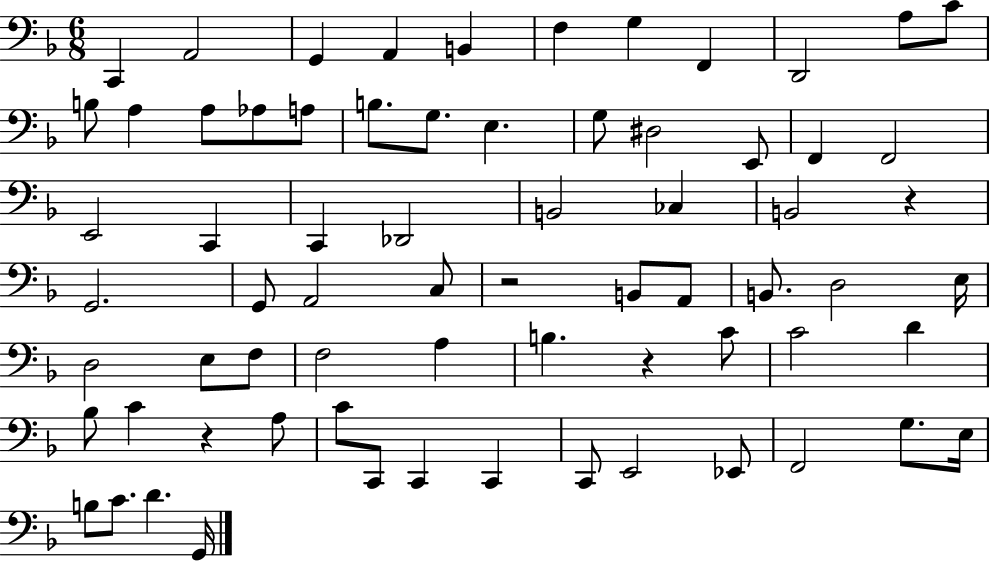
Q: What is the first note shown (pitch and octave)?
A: C2